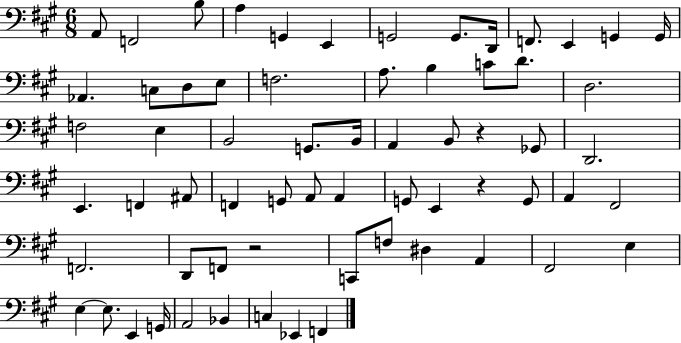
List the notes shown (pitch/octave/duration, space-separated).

A2/e F2/h B3/e A3/q G2/q E2/q G2/h G2/e. D2/s F2/e. E2/q G2/q G2/s Ab2/q. C3/e D3/e E3/e F3/h. A3/e. B3/q C4/e D4/e. D3/h. F3/h E3/q B2/h G2/e. B2/s A2/q B2/e R/q Gb2/e D2/h. E2/q. F2/q A#2/e F2/q G2/e A2/e A2/q G2/e E2/q R/q G2/e A2/q F#2/h F2/h. D2/e F2/e R/h C2/e F3/e D#3/q A2/q F#2/h E3/q E3/q E3/e. E2/q G2/s A2/h Bb2/q C3/q Eb2/q F2/q